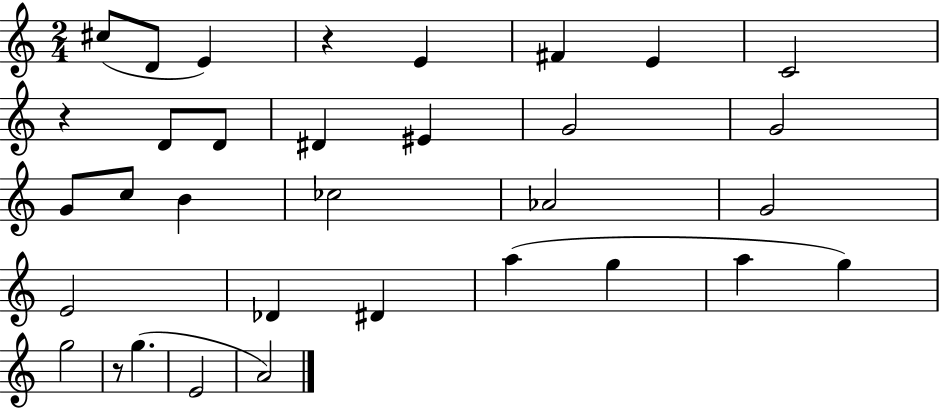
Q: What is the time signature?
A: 2/4